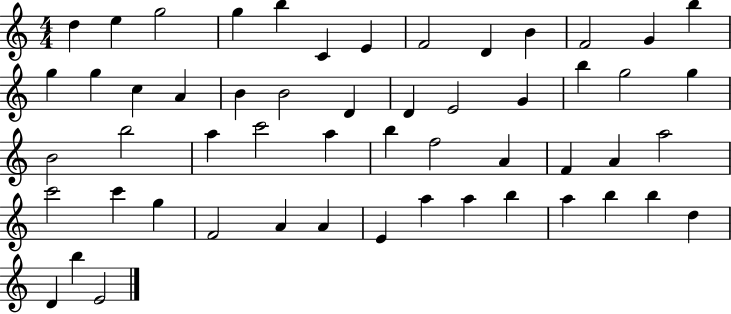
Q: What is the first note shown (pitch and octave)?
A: D5